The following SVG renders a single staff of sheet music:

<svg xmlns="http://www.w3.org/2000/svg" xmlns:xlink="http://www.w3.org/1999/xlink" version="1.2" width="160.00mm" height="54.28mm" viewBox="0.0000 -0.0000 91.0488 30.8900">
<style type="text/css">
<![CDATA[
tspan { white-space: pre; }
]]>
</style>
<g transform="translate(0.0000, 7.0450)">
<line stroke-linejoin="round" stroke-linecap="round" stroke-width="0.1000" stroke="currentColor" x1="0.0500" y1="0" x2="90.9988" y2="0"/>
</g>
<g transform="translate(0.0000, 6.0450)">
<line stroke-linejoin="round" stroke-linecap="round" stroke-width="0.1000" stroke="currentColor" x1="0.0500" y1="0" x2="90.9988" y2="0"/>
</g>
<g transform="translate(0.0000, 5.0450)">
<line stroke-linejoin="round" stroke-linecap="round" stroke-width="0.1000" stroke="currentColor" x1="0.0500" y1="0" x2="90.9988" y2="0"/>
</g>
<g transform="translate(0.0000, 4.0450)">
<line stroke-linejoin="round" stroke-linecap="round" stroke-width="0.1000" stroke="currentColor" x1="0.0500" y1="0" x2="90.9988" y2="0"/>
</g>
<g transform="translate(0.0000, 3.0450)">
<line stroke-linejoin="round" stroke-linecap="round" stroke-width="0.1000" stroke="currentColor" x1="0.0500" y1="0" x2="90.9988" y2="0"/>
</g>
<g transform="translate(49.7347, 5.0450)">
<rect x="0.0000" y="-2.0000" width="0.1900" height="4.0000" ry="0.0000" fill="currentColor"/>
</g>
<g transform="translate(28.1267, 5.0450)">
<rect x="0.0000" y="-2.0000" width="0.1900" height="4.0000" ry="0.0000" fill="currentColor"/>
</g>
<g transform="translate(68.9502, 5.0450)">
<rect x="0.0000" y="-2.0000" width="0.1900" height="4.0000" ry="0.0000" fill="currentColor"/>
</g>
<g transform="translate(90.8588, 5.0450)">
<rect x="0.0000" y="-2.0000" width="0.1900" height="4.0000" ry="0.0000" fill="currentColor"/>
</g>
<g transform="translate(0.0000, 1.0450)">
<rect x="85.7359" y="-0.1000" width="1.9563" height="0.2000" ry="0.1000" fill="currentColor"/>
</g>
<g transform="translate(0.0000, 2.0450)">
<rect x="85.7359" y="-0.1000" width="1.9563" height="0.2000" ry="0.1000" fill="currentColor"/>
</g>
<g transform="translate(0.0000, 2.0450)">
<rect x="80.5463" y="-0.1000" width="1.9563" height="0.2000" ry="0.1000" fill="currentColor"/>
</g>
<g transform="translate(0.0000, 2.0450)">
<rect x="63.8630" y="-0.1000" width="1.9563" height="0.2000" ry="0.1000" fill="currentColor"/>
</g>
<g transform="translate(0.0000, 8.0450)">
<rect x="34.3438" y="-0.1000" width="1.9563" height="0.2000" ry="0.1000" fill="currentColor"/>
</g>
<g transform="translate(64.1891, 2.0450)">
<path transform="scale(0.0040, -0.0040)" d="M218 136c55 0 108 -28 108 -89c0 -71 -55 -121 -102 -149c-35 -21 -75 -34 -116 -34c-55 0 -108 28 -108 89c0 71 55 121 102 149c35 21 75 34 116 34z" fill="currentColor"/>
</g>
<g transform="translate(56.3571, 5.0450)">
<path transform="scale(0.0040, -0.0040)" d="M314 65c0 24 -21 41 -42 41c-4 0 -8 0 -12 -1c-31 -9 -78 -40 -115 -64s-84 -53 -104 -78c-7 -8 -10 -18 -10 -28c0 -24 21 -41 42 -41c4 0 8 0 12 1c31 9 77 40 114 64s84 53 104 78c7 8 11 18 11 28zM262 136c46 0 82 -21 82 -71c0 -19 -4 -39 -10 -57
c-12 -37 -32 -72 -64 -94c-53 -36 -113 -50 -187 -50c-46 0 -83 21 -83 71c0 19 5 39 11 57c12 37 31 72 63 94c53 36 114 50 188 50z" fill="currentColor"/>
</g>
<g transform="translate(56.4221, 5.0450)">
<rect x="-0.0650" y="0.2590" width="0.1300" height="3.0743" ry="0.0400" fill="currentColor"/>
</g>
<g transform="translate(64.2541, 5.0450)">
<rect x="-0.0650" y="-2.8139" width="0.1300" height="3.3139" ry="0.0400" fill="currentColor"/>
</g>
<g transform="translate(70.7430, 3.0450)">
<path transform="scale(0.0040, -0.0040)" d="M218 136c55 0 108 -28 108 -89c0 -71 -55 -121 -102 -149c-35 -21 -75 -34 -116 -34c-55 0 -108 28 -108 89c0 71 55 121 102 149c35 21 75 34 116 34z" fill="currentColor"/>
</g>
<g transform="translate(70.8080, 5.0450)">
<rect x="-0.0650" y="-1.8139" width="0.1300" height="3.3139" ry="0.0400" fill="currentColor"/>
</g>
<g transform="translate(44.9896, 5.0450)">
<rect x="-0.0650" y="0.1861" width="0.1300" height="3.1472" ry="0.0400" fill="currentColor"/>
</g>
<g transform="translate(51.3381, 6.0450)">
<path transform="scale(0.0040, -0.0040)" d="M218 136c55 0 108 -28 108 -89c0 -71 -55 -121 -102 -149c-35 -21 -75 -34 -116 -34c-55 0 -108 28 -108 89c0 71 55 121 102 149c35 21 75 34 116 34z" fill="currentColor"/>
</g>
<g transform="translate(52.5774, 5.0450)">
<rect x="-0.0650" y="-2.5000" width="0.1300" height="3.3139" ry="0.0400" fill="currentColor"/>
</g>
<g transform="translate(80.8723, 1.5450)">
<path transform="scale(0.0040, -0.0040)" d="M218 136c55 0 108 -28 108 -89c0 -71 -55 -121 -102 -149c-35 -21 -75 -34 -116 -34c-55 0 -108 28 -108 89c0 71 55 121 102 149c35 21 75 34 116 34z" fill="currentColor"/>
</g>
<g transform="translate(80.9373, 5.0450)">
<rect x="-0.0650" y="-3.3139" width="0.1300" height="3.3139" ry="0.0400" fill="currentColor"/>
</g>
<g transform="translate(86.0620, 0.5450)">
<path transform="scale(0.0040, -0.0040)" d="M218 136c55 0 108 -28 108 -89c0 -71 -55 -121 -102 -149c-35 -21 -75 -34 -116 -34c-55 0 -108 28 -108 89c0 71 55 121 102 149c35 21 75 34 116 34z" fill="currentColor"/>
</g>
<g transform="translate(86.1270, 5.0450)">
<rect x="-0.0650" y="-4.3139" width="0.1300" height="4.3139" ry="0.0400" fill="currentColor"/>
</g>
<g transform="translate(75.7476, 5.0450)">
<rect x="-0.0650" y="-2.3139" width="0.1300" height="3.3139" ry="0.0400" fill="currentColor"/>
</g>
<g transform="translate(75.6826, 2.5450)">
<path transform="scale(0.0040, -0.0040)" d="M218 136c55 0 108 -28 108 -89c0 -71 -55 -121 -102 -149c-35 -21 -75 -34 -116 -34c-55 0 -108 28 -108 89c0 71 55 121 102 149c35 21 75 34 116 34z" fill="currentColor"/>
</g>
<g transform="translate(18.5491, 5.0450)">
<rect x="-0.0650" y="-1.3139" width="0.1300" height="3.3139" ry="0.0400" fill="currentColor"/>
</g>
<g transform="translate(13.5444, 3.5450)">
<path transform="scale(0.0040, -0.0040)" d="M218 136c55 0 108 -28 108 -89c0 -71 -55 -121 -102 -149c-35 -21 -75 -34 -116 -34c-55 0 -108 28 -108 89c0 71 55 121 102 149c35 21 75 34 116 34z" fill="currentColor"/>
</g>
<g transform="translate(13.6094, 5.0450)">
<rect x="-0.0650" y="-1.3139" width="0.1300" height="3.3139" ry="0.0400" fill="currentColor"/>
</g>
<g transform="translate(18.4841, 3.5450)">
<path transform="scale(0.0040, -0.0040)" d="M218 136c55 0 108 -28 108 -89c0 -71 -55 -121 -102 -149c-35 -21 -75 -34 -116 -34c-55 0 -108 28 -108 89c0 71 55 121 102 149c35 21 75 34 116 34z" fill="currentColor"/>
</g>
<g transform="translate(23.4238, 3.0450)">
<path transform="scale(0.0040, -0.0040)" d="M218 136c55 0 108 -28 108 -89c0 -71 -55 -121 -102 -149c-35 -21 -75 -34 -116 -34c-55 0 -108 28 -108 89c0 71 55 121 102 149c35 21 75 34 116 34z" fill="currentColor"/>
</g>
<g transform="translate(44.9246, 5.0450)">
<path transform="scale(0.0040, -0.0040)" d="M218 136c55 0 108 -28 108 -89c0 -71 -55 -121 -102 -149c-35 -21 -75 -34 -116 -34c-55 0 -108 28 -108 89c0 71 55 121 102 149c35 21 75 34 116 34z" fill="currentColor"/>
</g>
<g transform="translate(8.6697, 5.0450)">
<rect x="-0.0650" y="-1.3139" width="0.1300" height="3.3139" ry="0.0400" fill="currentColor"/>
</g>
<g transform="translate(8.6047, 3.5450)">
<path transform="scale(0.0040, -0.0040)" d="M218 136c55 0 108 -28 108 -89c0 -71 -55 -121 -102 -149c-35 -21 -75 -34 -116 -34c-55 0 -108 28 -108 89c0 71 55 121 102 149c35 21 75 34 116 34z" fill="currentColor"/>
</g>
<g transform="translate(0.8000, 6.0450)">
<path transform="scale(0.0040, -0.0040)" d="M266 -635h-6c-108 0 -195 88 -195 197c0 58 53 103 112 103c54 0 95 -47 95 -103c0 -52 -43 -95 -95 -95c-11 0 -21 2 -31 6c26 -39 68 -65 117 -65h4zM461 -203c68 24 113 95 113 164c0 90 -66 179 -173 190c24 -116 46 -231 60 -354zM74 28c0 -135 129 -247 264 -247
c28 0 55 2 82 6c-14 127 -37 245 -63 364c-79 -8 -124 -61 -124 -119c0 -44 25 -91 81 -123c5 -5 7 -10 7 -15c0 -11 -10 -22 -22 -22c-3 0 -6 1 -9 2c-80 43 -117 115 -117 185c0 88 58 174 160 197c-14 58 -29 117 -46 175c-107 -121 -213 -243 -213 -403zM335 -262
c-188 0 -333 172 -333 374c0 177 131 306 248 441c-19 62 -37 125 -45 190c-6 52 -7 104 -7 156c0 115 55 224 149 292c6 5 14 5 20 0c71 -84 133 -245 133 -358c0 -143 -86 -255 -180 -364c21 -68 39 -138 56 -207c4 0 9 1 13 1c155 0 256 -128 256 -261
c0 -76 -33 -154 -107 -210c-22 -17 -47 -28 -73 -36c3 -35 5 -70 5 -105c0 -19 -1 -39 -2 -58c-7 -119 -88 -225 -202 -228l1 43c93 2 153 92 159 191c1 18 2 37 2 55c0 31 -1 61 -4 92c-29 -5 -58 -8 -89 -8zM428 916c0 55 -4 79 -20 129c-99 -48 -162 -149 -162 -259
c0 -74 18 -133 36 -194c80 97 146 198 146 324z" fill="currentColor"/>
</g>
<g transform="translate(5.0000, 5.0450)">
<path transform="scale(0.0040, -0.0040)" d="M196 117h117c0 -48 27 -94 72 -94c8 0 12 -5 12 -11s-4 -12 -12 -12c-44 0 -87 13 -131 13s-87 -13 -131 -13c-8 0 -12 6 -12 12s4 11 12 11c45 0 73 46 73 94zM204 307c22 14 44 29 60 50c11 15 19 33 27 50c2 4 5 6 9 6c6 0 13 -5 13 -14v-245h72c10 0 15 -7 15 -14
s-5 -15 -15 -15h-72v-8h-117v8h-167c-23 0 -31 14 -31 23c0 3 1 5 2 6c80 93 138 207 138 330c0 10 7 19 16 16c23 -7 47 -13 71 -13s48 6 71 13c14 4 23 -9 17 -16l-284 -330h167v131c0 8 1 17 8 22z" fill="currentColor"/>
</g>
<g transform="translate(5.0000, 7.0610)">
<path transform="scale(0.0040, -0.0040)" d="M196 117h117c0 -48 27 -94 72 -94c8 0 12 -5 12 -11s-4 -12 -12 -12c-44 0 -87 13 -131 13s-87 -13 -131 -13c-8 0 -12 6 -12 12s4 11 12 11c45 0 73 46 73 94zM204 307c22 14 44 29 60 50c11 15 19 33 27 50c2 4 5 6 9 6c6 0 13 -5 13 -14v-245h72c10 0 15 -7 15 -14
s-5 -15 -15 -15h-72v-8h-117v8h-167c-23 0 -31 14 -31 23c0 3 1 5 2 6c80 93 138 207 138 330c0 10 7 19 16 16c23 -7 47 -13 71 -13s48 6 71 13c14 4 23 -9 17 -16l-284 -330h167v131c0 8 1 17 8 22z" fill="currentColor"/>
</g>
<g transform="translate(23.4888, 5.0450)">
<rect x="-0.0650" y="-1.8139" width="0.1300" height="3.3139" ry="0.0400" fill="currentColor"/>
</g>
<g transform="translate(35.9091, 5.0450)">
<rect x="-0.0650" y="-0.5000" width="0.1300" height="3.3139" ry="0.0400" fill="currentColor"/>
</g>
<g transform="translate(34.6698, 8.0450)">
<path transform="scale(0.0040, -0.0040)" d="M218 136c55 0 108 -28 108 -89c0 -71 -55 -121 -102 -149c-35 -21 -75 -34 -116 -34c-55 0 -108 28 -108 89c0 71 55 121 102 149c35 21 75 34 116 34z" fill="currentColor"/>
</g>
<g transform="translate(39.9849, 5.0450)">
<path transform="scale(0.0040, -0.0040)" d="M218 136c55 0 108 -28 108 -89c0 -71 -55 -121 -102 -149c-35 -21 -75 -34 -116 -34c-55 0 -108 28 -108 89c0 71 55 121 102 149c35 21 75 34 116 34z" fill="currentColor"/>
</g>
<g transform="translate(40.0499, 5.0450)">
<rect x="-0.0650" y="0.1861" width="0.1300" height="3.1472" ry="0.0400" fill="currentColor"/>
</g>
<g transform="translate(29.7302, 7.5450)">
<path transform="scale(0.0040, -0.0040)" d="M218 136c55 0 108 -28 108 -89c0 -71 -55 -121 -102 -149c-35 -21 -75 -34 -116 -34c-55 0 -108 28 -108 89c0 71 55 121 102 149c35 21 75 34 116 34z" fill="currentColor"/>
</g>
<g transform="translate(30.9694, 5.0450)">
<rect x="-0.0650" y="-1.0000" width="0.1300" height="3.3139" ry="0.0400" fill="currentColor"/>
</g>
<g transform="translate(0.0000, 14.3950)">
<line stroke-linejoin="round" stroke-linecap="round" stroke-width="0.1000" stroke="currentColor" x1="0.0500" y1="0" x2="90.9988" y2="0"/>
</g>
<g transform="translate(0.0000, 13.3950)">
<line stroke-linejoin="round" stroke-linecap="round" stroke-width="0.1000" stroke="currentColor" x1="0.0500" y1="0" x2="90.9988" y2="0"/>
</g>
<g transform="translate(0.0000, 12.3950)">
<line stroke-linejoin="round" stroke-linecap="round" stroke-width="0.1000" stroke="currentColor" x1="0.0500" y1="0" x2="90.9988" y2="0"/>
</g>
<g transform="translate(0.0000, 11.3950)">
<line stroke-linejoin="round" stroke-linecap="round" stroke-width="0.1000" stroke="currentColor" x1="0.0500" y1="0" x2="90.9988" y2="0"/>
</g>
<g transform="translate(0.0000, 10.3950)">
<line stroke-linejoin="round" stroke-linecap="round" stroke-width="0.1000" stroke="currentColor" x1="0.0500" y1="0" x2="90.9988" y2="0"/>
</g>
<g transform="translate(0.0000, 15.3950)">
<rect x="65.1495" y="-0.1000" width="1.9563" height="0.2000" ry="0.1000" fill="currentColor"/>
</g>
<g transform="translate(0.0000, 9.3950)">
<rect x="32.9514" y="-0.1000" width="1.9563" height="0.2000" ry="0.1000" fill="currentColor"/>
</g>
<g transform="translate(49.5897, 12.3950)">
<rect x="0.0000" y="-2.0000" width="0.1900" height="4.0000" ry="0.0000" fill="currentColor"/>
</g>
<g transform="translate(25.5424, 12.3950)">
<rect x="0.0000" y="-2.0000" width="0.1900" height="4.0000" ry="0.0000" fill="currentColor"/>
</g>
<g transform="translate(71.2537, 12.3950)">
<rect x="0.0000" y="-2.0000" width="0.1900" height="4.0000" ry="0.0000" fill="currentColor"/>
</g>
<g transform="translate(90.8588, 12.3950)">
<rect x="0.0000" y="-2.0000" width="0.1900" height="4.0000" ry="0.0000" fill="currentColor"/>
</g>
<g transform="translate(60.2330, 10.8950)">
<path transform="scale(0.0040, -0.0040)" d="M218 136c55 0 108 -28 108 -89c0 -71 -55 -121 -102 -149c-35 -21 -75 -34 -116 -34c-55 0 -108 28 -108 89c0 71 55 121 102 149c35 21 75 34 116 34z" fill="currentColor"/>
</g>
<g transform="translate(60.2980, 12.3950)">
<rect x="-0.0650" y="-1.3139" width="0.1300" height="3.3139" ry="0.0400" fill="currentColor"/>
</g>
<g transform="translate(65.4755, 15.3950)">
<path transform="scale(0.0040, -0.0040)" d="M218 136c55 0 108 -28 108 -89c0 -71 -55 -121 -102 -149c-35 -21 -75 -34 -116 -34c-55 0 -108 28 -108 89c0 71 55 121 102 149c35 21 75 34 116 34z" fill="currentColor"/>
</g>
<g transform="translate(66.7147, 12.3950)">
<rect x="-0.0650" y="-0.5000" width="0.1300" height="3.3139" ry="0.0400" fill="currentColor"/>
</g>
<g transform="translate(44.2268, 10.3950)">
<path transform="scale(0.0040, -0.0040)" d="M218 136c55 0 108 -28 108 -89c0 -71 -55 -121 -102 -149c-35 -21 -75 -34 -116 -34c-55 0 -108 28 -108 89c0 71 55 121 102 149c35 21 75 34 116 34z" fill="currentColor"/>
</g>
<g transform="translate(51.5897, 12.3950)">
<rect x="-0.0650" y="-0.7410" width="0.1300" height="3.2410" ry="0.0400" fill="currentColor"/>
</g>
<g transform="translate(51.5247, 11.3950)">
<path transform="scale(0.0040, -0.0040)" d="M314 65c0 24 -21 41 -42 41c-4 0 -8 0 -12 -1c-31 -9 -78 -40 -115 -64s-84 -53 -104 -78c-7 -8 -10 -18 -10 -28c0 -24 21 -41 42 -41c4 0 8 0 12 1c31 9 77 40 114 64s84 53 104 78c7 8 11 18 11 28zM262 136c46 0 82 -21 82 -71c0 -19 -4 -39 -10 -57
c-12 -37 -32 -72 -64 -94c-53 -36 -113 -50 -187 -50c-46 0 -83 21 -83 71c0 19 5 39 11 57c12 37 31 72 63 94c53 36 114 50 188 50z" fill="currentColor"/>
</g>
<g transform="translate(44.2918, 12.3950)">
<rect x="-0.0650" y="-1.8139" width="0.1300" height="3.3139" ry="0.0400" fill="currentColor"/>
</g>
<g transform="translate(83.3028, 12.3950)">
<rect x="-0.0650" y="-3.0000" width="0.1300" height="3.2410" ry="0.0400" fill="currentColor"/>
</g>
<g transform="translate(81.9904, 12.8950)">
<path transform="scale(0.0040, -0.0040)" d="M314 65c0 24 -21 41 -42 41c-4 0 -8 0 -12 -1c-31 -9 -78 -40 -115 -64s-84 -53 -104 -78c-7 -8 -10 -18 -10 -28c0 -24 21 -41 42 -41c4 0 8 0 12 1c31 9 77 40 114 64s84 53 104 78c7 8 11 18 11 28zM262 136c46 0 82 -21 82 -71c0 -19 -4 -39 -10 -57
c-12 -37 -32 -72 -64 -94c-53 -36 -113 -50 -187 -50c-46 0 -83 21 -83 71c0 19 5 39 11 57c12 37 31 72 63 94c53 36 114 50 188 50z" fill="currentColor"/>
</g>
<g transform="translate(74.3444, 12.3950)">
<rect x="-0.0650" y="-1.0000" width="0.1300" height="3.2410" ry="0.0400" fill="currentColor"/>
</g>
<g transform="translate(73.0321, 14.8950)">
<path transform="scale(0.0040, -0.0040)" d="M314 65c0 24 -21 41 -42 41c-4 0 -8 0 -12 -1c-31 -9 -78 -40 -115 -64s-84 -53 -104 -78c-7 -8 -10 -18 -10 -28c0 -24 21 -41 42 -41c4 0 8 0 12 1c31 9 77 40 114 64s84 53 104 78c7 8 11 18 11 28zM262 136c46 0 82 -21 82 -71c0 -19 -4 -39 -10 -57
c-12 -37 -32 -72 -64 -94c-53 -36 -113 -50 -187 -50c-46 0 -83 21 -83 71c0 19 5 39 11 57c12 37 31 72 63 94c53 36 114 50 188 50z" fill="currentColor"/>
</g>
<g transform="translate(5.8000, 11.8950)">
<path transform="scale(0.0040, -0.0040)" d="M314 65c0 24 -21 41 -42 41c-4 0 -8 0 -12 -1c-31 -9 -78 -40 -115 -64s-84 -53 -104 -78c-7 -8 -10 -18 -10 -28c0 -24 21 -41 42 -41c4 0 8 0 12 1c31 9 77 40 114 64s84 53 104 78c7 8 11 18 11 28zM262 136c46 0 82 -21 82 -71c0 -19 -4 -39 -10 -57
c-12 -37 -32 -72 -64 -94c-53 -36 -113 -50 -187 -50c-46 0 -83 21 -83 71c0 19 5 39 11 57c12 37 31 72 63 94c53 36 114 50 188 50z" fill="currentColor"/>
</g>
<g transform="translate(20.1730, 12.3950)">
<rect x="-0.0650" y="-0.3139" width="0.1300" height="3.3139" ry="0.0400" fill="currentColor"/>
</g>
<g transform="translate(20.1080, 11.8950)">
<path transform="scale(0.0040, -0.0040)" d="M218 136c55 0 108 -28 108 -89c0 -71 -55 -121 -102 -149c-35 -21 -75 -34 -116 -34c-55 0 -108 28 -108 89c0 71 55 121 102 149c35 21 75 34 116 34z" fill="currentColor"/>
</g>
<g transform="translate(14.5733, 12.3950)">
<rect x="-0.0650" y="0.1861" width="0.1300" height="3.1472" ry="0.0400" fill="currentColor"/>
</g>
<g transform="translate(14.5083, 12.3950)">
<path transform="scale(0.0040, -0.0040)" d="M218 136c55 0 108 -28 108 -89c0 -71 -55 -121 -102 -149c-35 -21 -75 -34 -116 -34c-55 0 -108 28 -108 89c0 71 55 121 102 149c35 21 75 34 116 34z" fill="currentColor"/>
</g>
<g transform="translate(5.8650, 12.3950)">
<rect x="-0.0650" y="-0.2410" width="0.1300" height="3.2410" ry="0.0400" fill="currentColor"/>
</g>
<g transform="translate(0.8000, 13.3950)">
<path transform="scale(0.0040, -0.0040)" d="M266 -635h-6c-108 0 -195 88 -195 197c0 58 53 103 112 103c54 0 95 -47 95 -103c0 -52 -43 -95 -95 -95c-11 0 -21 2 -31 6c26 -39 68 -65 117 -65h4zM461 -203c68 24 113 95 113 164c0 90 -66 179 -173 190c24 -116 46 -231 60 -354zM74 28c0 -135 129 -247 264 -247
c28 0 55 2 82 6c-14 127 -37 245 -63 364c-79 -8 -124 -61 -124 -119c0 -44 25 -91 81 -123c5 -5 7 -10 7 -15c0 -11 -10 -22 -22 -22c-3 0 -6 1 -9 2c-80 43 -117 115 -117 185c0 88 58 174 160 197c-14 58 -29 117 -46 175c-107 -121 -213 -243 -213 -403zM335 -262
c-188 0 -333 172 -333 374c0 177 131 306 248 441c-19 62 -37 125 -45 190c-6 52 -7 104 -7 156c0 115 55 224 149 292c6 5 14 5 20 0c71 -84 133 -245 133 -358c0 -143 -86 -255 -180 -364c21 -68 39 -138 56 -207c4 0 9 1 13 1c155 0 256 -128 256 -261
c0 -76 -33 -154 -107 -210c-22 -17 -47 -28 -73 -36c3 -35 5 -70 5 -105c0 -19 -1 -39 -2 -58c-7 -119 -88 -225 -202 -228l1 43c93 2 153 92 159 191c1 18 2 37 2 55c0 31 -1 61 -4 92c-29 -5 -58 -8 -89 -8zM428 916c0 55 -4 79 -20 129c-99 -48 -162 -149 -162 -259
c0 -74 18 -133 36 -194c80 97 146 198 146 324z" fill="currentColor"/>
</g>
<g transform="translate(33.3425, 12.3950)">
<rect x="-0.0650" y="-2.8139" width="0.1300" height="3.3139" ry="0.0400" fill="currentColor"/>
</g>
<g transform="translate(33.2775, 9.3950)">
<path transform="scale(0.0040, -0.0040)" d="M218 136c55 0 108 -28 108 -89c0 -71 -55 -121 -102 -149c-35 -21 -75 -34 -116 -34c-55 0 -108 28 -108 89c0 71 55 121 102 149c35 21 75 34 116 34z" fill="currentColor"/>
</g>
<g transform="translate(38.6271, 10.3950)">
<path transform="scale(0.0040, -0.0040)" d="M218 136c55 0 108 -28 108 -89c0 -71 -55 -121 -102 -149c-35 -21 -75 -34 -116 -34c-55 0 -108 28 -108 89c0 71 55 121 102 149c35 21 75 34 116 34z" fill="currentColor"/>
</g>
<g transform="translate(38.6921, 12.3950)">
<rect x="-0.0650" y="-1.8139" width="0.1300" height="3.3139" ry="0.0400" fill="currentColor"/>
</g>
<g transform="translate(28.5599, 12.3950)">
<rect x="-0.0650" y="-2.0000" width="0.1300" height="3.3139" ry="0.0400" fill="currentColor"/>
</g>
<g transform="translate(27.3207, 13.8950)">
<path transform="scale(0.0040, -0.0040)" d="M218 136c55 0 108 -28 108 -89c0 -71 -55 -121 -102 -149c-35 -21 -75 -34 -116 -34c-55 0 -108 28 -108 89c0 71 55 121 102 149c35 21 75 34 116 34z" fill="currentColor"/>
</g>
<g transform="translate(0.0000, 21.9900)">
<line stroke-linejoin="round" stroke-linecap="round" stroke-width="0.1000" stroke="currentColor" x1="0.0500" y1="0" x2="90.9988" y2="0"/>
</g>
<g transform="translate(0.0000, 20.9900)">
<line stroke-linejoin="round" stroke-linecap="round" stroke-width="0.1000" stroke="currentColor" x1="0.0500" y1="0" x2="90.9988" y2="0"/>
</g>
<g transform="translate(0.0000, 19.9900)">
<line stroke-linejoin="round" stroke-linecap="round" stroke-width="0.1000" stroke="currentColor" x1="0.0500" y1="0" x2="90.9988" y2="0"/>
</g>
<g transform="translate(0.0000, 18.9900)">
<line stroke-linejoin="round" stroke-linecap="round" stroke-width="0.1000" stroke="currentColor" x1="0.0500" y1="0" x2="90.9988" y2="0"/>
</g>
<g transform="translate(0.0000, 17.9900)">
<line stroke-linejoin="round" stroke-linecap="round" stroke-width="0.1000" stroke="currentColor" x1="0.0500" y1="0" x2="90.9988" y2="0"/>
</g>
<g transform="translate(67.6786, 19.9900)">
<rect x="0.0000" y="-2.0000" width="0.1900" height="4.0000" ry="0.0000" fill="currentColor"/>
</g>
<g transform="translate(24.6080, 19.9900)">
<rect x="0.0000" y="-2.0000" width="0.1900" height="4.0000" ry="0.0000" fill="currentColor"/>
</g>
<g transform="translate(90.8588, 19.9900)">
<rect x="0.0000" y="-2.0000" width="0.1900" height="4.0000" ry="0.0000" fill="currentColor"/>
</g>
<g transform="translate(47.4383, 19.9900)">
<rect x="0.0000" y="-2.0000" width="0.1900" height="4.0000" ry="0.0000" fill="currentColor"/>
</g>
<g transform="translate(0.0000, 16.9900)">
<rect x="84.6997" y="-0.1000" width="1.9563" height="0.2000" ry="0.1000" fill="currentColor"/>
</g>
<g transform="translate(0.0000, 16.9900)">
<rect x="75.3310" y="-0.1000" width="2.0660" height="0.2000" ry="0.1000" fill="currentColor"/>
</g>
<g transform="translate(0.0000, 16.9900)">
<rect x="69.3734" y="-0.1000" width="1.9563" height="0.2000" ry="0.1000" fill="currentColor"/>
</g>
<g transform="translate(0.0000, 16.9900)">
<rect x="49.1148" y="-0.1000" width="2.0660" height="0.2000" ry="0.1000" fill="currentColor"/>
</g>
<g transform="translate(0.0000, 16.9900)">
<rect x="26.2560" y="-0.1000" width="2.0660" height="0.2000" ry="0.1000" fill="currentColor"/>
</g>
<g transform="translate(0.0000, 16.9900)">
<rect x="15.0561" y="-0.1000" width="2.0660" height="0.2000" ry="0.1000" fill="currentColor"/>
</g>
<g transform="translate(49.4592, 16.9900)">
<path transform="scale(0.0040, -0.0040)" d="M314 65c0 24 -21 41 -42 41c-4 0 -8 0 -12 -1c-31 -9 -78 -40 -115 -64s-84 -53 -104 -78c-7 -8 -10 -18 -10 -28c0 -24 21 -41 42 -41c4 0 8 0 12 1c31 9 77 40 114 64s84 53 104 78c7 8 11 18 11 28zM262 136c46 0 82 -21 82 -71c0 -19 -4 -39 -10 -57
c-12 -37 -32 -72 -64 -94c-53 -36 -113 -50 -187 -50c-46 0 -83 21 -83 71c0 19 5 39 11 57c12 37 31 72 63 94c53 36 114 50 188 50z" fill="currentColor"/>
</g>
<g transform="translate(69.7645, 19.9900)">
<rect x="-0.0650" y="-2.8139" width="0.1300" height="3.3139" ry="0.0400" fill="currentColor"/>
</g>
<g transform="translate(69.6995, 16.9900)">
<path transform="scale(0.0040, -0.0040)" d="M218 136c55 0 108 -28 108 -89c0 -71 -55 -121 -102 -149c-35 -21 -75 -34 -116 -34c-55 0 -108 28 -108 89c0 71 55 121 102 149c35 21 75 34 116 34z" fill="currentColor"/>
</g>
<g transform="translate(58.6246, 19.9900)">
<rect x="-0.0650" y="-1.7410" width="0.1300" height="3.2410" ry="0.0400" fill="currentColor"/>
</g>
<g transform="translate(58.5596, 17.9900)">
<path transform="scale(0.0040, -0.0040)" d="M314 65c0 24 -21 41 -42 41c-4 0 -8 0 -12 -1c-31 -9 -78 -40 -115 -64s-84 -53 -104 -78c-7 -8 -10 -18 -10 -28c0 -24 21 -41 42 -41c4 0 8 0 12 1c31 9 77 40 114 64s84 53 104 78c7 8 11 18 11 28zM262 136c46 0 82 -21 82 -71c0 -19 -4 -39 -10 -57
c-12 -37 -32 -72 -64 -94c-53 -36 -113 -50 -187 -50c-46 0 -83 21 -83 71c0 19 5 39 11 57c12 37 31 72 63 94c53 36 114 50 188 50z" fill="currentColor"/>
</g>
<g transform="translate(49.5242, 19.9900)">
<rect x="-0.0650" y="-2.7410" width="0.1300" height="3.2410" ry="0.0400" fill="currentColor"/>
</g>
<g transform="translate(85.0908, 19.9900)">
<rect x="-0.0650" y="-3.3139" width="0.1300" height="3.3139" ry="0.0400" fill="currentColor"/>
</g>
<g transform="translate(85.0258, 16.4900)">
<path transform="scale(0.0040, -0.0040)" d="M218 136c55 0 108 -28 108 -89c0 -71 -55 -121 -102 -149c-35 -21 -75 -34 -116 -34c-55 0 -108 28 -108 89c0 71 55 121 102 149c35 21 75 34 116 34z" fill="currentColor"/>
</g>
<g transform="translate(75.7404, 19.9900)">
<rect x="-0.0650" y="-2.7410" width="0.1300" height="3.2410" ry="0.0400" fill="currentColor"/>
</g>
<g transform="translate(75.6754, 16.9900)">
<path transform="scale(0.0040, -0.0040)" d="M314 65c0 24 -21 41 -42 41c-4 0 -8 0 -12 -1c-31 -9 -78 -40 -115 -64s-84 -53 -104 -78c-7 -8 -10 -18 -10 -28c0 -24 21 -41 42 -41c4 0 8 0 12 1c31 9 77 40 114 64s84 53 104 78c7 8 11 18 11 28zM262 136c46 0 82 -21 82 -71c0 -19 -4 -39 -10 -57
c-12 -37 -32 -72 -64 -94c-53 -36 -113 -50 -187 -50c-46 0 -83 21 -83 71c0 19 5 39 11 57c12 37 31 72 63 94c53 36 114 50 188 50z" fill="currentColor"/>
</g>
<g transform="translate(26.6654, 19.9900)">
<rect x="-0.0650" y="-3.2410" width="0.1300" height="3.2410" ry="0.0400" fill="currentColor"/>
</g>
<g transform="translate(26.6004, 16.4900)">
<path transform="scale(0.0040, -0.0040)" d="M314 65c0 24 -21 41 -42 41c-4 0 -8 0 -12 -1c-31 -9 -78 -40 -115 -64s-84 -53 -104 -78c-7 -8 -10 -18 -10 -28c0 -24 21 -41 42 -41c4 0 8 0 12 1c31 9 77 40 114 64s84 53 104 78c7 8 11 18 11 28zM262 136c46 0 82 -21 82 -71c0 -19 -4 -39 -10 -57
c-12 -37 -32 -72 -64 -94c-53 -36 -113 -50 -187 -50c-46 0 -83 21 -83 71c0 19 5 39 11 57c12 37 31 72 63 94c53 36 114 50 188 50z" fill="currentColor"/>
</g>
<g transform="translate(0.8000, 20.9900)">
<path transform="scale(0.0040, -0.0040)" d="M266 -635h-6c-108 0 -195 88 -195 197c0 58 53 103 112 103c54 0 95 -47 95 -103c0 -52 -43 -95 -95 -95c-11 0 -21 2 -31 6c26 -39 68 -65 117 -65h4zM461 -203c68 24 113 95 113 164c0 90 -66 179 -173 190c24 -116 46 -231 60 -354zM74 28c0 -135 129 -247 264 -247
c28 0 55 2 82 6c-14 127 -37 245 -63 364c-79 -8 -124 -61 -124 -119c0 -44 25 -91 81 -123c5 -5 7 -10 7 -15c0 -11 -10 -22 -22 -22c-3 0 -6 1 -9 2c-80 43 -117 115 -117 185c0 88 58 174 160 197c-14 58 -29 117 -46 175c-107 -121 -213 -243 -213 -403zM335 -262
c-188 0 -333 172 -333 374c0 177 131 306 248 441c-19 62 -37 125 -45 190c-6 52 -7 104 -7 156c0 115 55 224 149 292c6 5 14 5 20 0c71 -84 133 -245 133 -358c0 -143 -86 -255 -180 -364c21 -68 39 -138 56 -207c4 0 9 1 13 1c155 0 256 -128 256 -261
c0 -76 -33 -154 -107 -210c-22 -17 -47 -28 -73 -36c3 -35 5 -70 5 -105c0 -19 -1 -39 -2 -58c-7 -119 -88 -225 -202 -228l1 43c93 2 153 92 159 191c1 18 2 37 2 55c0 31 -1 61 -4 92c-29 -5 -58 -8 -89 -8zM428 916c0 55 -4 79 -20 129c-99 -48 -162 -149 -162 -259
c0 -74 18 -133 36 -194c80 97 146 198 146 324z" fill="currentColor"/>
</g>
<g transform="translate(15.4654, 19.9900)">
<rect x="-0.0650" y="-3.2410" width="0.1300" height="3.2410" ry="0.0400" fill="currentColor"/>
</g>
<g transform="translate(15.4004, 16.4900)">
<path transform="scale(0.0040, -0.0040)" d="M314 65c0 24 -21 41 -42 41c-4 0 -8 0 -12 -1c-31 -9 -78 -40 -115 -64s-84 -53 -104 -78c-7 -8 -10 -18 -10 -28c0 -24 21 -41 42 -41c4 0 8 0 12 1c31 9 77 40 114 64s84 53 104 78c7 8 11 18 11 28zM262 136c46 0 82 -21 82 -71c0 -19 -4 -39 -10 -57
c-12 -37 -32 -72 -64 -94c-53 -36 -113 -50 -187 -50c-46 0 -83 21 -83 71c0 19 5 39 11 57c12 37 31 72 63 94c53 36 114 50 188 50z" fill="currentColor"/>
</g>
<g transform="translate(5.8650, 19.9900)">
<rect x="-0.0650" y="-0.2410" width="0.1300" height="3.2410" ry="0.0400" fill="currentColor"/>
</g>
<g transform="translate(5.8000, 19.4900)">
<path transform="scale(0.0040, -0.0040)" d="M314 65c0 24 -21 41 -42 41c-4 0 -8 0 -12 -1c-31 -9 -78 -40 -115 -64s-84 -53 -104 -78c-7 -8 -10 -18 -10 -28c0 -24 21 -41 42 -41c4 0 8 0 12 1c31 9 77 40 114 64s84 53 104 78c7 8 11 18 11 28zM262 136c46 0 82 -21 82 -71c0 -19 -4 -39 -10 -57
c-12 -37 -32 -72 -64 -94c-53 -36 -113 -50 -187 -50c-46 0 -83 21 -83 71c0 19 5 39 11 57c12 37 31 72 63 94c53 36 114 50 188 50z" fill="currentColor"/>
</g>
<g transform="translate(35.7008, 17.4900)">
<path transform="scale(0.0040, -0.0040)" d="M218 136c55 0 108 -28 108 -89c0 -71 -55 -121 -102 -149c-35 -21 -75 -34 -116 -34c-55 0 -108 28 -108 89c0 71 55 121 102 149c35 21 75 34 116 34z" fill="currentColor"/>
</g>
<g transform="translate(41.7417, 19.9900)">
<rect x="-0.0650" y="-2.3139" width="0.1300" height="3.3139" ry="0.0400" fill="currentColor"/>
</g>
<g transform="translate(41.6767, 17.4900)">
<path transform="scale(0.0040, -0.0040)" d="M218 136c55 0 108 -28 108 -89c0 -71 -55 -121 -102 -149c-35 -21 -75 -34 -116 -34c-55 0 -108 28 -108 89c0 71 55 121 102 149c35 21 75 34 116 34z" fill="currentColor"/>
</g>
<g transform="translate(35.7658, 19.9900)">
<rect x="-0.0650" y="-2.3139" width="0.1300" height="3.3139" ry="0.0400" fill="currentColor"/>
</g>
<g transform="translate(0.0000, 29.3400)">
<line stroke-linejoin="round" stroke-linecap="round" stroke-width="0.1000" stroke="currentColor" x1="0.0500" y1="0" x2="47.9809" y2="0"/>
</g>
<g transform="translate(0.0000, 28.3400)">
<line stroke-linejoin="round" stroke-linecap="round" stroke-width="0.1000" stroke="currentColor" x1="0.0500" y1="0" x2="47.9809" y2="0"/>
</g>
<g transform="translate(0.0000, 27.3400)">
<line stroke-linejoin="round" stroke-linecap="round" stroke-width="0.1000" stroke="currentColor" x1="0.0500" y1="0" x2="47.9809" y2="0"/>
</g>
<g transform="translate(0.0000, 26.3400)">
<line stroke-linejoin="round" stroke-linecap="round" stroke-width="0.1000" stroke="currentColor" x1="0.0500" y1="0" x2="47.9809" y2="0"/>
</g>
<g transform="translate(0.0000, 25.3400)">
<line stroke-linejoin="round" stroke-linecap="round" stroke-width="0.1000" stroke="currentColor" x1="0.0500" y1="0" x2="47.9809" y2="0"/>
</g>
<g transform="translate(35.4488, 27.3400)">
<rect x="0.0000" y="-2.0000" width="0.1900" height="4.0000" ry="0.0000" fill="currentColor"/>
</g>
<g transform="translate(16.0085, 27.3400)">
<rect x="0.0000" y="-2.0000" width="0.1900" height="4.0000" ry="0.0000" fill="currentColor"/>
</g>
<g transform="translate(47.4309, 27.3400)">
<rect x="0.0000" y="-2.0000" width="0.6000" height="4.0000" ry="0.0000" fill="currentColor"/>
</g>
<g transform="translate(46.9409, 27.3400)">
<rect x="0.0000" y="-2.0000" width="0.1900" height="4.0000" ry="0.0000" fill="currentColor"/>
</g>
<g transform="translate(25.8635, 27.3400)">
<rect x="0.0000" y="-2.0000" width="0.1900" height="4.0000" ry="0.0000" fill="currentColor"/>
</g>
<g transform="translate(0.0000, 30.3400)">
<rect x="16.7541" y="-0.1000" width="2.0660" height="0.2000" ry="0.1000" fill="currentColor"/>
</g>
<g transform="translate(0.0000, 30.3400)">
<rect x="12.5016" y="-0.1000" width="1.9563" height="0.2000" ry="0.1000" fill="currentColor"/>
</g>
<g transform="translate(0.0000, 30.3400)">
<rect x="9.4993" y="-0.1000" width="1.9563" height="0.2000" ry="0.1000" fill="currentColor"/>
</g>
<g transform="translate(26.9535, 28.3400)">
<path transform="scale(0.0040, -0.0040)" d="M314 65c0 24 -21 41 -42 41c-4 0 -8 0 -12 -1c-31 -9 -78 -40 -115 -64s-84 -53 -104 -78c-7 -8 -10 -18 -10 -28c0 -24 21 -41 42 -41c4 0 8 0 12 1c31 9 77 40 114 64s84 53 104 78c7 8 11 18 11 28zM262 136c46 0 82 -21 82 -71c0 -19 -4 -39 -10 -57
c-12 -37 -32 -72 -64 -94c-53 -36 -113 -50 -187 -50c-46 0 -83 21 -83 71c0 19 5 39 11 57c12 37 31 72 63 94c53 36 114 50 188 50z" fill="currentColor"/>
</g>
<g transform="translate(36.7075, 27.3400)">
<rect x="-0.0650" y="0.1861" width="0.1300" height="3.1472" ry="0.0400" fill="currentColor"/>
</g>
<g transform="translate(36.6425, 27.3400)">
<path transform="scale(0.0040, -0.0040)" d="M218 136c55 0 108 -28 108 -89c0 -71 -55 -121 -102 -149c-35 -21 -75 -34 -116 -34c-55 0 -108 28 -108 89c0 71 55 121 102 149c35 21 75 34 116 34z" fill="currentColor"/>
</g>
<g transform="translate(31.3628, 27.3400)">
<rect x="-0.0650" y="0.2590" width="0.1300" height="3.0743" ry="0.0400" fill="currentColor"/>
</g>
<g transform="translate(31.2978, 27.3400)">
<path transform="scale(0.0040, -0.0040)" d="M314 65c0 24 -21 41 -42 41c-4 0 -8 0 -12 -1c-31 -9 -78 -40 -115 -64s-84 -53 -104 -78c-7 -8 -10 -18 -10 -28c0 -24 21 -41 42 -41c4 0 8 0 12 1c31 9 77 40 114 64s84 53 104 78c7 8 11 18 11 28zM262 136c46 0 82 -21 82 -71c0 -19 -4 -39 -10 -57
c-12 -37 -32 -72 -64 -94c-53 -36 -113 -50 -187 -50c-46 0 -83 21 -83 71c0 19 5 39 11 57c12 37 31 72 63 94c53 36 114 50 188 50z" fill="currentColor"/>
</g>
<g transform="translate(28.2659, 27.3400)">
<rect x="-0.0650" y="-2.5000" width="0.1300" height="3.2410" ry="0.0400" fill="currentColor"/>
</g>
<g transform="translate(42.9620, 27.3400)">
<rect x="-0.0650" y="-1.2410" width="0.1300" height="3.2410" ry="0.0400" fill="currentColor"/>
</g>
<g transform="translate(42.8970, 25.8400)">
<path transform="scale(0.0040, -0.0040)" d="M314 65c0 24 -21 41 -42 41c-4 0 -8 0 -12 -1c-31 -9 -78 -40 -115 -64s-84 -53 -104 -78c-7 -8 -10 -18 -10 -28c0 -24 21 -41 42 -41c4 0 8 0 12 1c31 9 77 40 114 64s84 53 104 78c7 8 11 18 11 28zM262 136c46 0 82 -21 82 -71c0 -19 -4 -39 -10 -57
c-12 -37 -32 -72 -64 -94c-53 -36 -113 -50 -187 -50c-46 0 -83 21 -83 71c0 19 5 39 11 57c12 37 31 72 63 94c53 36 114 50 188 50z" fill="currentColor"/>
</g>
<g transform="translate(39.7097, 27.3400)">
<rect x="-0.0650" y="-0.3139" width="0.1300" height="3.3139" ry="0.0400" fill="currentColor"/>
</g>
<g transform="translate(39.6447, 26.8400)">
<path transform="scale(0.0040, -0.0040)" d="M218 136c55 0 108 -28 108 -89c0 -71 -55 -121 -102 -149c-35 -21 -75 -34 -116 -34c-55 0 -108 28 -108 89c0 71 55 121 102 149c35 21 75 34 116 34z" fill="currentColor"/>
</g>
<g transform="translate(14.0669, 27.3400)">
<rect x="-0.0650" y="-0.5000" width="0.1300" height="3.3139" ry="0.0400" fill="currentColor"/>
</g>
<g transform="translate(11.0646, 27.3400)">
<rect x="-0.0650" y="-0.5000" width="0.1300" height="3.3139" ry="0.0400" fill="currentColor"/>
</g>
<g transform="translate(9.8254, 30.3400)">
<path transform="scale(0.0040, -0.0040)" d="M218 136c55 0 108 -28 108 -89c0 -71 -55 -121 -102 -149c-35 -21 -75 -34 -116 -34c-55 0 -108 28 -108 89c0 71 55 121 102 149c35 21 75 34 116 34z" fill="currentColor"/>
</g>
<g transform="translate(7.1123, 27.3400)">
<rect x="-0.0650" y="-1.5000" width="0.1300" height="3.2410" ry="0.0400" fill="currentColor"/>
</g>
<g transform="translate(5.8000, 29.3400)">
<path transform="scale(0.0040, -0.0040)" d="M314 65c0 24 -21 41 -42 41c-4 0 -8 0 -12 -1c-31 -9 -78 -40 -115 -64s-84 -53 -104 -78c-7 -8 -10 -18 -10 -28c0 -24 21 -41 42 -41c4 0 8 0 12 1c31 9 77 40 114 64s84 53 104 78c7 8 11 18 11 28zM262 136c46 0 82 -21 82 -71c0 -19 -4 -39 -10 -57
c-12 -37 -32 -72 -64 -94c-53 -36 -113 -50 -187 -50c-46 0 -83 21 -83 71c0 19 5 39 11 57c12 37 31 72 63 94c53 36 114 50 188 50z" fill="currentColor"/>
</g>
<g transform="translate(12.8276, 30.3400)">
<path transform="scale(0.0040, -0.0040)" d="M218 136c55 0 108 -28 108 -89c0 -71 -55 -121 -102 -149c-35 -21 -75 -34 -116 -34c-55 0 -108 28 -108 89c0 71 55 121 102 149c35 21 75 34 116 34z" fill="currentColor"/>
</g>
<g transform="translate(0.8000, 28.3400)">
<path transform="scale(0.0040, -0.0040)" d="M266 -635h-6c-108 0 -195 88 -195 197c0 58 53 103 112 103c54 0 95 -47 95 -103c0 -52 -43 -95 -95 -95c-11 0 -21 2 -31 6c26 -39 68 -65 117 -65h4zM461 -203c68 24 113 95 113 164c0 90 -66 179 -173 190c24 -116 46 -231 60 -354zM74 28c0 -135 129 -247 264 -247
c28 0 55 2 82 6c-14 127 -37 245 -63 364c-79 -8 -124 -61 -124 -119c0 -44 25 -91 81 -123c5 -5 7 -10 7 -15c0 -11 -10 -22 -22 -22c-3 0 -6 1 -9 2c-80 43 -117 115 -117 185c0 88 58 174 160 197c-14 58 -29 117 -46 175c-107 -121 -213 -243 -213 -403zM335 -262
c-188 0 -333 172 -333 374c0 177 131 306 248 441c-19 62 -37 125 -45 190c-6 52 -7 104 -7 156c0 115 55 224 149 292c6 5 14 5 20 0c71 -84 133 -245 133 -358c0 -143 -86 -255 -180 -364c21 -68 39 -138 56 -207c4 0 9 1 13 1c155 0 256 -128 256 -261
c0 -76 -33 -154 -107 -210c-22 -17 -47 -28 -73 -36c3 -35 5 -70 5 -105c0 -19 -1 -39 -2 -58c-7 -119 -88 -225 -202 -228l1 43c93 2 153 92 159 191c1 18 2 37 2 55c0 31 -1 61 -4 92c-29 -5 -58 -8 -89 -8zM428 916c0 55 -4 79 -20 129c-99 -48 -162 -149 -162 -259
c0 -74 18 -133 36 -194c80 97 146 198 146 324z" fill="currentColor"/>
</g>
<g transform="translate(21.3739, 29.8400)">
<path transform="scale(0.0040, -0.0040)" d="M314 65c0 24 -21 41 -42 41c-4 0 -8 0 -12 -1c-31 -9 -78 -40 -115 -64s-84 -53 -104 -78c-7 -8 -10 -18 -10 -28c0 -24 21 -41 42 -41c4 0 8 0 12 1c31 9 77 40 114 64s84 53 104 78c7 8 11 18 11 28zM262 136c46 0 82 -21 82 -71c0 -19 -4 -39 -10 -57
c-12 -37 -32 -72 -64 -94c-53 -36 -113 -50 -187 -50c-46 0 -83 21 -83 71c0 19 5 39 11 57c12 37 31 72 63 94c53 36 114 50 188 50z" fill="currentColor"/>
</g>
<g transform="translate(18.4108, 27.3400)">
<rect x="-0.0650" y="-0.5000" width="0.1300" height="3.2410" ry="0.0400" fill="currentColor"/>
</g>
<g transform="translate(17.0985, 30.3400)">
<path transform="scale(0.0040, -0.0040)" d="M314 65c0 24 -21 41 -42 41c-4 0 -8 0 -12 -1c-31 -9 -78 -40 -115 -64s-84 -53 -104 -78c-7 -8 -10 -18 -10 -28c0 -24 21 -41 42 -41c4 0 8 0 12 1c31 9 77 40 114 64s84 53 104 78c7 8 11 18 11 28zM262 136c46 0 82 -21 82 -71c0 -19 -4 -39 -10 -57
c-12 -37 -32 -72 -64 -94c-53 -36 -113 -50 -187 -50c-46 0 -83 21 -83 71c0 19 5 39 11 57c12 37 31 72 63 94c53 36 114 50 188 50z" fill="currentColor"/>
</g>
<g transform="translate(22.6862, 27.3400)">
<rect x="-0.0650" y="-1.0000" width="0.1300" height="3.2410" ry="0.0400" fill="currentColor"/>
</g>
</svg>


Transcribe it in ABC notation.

X:1
T:
M:4/4
L:1/8
K:C
e2 e2 e2 f2 | D2 C2 B2 B2 | G2 B4 a2 | f2 g2 b2 d'2 |
c4 B2 c2 | F2 a2 f2 f2 | d4 e2 C2 | D4 A4 |
c4 b4 | b4 g2 g2 | a4 f4 | a2 a4 b2 |
E4 C2 C2 | C4 D4 | G4 B4 | B2 c2 e4 |]